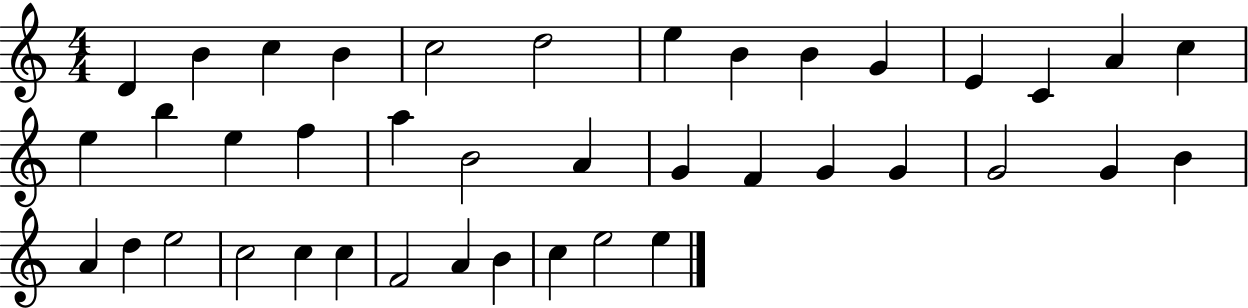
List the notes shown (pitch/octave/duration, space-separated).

D4/q B4/q C5/q B4/q C5/h D5/h E5/q B4/q B4/q G4/q E4/q C4/q A4/q C5/q E5/q B5/q E5/q F5/q A5/q B4/h A4/q G4/q F4/q G4/q G4/q G4/h G4/q B4/q A4/q D5/q E5/h C5/h C5/q C5/q F4/h A4/q B4/q C5/q E5/h E5/q